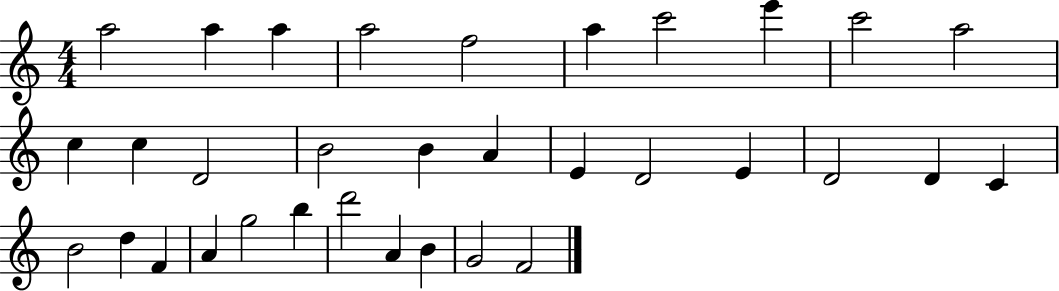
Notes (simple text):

A5/h A5/q A5/q A5/h F5/h A5/q C6/h E6/q C6/h A5/h C5/q C5/q D4/h B4/h B4/q A4/q E4/q D4/h E4/q D4/h D4/q C4/q B4/h D5/q F4/q A4/q G5/h B5/q D6/h A4/q B4/q G4/h F4/h